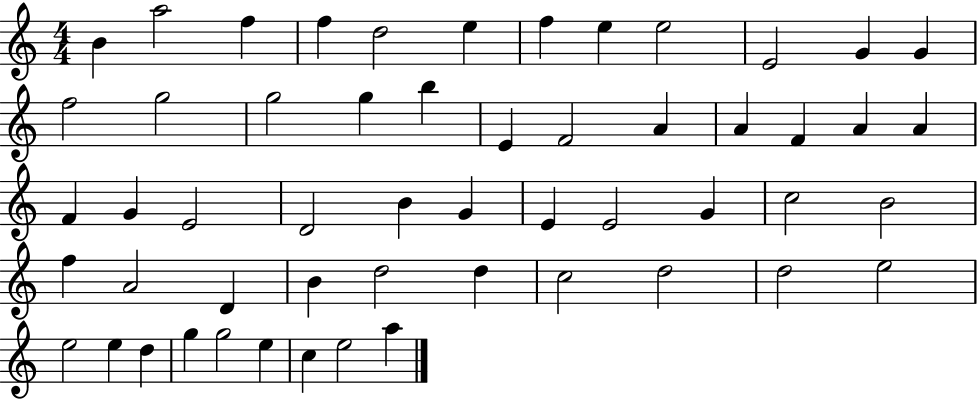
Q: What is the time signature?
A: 4/4